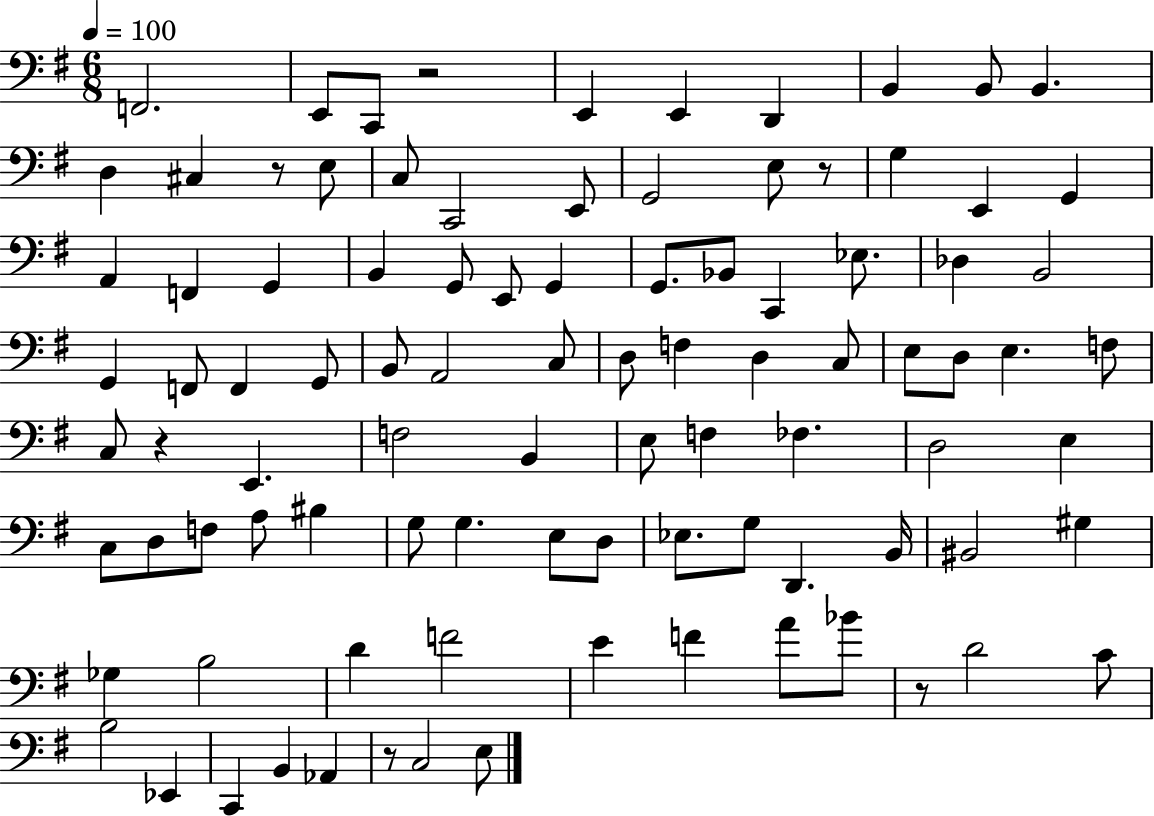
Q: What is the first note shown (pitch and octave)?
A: F2